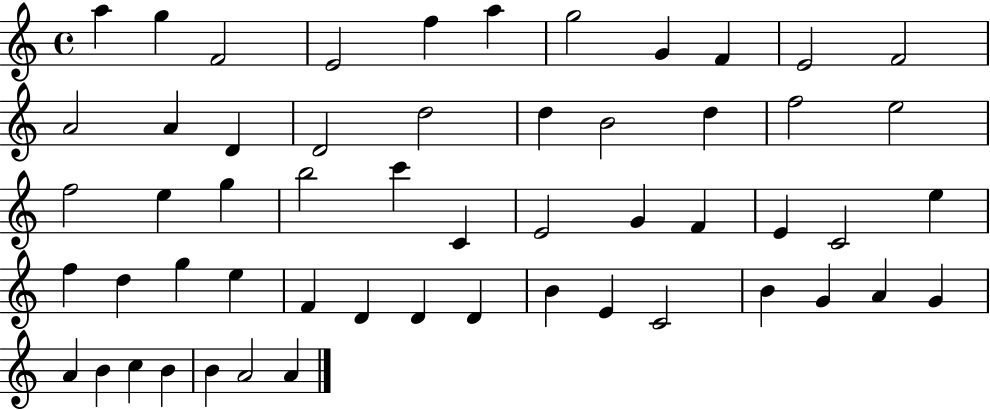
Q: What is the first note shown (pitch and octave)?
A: A5